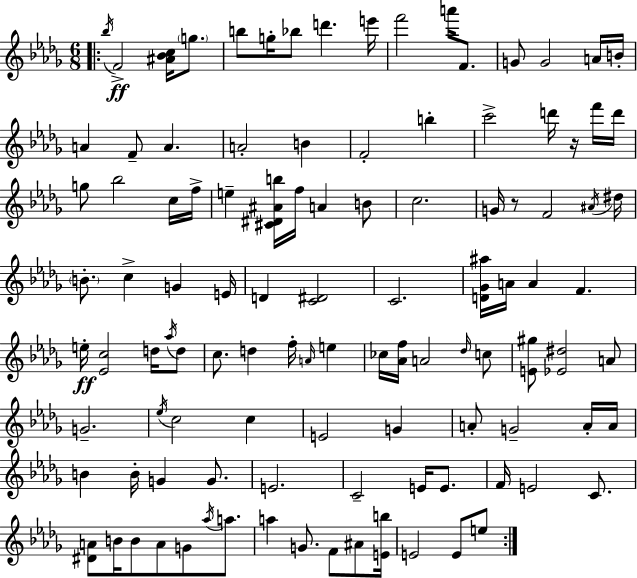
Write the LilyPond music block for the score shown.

{
  \clef treble
  \numericTimeSignature
  \time 6/8
  \key bes \minor
  \repeat volta 2 { \bar ".|:" \acciaccatura { bes''16 }\ff f'2-> <ais' bes' c''>16 \parenthesize g''8. | b''8 g''16-. bes''8 d'''4. e'''16 | f'''2 a'''16 f'8. | g'8 g'2 a'16 b'16-. | \break a'4 f'8-- a'4. | a'2-. b'4 | f'2-. b''4-. | c'''2-> d'''16 r16 f'''16 d'''16 | \break g''8 bes''2 c''16 f''16-> | e''4-- <cis' dis' ais' b''>16 f''16 a'4 b'8 | c''2. | g'16 r8 f'2 \acciaccatura { ais'16 } dis''16 | \break \parenthesize b'8.-. c''4-> g'4 e'16 | d'4 <c' dis'>2 | c'2. | <d' ges' ais''>16 a'16 a'4 f'4. | \break e''16-.\ff <ees' c''>2 d''16 \acciaccatura { aes''16 } d''8 | c''8. d''4 f''16-. \grace { a'16 } e''4 | ces''16 <aes' f''>16 a'2 \grace { des''16 } c''8 | <e' gis''>8 <ees' dis''>2 a'8 | \break g'2.-- | \acciaccatura { ees''16 } c''2 c''4 | e'2 g'4 | a'8-. g'2-- a'16-. a'16 | \break b'4 b'16-. g'4 g'8. | e'2. | c'2-- e'16 e'8. | f'16 e'2 c'8. | \break <dis' a'>8 b'16 b'8 a'8 g'8 \acciaccatura { aes''16 } a''8. | a''4 g'8. f'8 ais'8 <e' b''>16 | e'2 e'8 e''8 | }
}